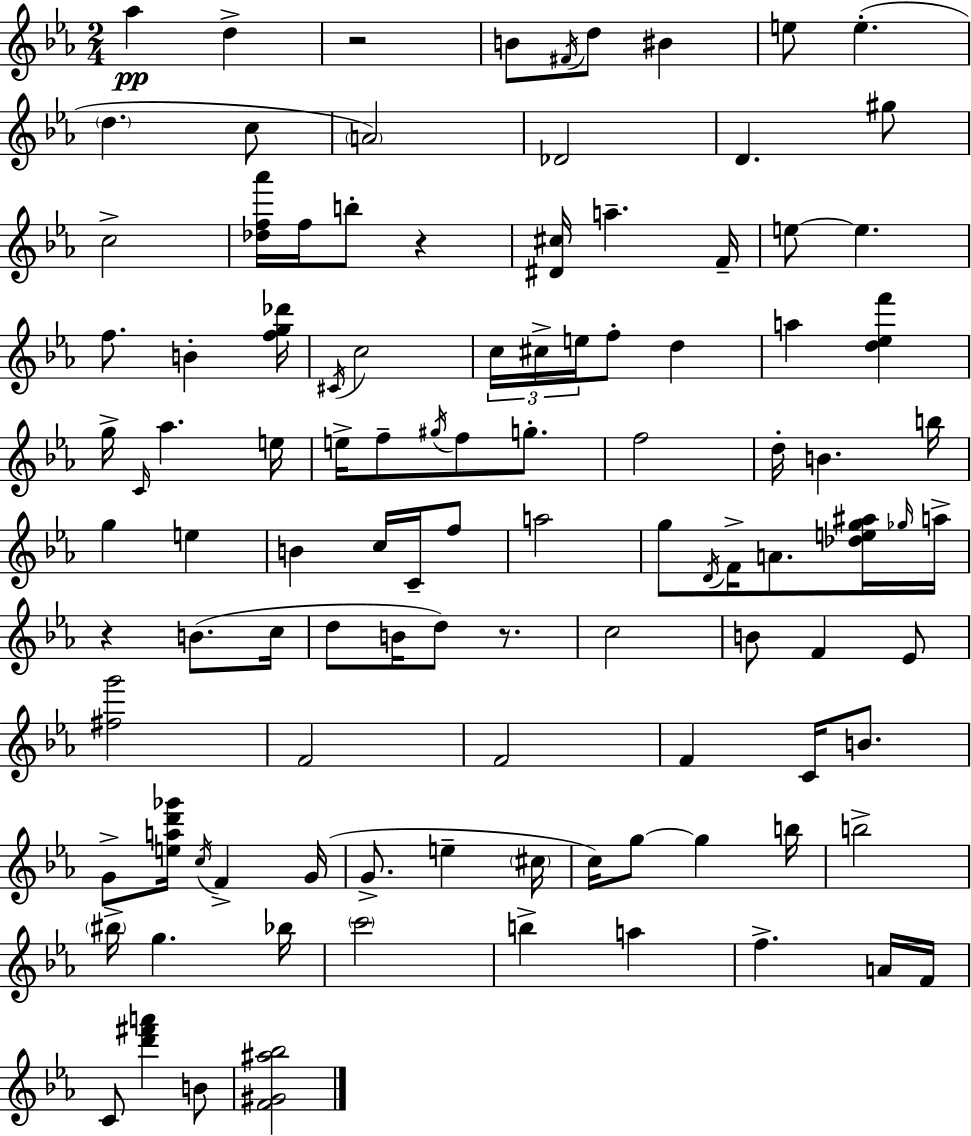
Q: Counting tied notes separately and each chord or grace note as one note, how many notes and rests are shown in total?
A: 107